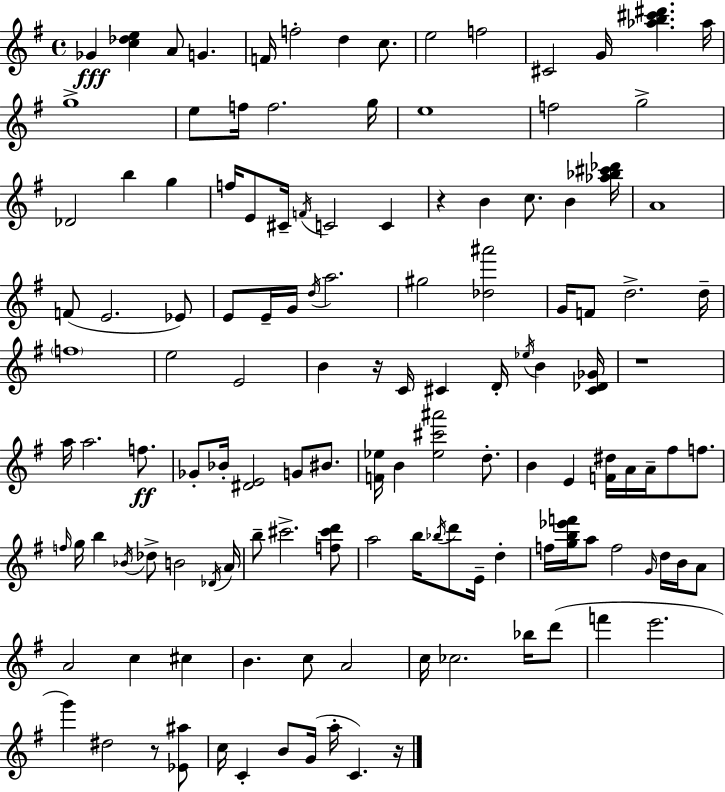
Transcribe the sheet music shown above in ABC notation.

X:1
T:
M:C
L:1/8
K:Em
!fff!_G2 [c_de]2 A =G3 | =F/2 .=f4 d2 c3/2 | e4 =f4 | ^C4 G/2 [_ab^c'^d']3 _a/2 |
!accent!g8 | e =f/2 =f6 g/2 | e8 | =f4 !accent!g4 |
_D4 b2 g2 | =f/2 E !tenuto!^C/2 {/=F/2} =C4 =C2 | z2 B2 c3/2 B2 [_a_b^c'_d']/2 | A8 |
(=F E6 _E) | E !tenuto!E/2 G/2 {/d/2} a6 | ^g4 [_d^a']4 | G/2 =F !accent!d6 !tenuto!d/2 |
=f8 | e4 E4 | B2 z/2 C/2 ^C2 .D/2 {/_e/2} B2 [^C_D_G]/2 | z8 |
a/2 a6 !ff!=f3/2 | ._G ._B/2 [^DE]4 =G ^B3/2 | [=F_e]/2 B2 [_e^c'^a']4 .d3/2 | B2 E2 [=F^d]/2 A/2 !tenuto!A/2 ^f =f3/2 |
{=f/2} g/2 b2 {/_B/2} !accent!_d =B4 {/_D/2} A/2 | !tenuto!b !accent!^c'6 [=f^c'd'] | a4 b/2 {/_b/2} d' !tenuto!E/2 .d2 | =f/2 [gb_e'=f']/2 a =f4 {G/2} d/2 B/2 A |
A4 c2 ^c2 | B3 c A4 | c/2 _c6 _b/2 (d' | =f'2 e'6 |
g'2) ^d4 z [_E^a] | c/2 .C2 B (G/2 .a/2 C3) z/2 |]